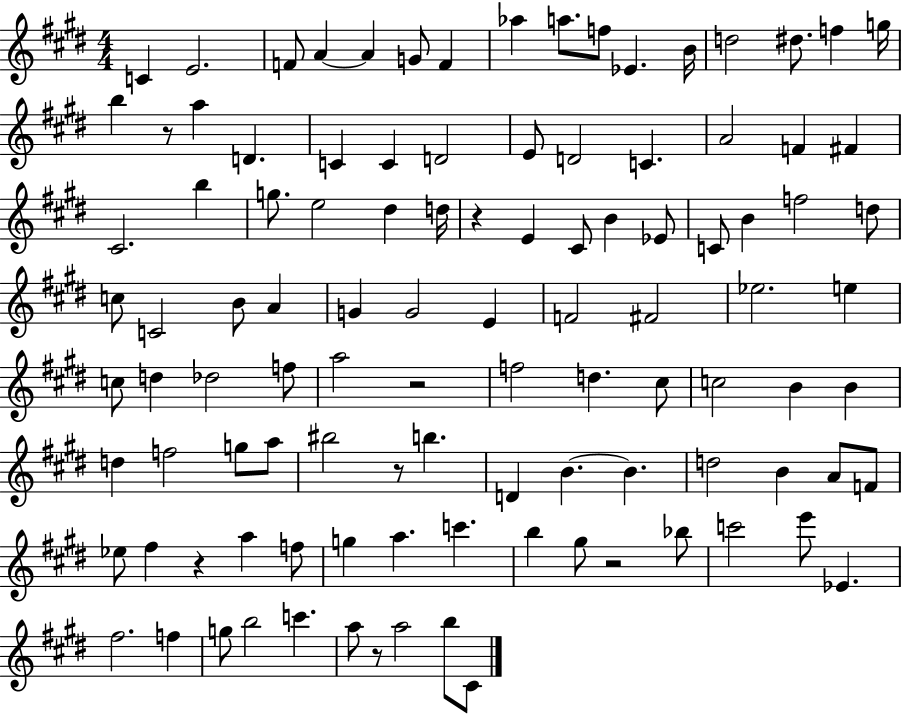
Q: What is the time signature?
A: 4/4